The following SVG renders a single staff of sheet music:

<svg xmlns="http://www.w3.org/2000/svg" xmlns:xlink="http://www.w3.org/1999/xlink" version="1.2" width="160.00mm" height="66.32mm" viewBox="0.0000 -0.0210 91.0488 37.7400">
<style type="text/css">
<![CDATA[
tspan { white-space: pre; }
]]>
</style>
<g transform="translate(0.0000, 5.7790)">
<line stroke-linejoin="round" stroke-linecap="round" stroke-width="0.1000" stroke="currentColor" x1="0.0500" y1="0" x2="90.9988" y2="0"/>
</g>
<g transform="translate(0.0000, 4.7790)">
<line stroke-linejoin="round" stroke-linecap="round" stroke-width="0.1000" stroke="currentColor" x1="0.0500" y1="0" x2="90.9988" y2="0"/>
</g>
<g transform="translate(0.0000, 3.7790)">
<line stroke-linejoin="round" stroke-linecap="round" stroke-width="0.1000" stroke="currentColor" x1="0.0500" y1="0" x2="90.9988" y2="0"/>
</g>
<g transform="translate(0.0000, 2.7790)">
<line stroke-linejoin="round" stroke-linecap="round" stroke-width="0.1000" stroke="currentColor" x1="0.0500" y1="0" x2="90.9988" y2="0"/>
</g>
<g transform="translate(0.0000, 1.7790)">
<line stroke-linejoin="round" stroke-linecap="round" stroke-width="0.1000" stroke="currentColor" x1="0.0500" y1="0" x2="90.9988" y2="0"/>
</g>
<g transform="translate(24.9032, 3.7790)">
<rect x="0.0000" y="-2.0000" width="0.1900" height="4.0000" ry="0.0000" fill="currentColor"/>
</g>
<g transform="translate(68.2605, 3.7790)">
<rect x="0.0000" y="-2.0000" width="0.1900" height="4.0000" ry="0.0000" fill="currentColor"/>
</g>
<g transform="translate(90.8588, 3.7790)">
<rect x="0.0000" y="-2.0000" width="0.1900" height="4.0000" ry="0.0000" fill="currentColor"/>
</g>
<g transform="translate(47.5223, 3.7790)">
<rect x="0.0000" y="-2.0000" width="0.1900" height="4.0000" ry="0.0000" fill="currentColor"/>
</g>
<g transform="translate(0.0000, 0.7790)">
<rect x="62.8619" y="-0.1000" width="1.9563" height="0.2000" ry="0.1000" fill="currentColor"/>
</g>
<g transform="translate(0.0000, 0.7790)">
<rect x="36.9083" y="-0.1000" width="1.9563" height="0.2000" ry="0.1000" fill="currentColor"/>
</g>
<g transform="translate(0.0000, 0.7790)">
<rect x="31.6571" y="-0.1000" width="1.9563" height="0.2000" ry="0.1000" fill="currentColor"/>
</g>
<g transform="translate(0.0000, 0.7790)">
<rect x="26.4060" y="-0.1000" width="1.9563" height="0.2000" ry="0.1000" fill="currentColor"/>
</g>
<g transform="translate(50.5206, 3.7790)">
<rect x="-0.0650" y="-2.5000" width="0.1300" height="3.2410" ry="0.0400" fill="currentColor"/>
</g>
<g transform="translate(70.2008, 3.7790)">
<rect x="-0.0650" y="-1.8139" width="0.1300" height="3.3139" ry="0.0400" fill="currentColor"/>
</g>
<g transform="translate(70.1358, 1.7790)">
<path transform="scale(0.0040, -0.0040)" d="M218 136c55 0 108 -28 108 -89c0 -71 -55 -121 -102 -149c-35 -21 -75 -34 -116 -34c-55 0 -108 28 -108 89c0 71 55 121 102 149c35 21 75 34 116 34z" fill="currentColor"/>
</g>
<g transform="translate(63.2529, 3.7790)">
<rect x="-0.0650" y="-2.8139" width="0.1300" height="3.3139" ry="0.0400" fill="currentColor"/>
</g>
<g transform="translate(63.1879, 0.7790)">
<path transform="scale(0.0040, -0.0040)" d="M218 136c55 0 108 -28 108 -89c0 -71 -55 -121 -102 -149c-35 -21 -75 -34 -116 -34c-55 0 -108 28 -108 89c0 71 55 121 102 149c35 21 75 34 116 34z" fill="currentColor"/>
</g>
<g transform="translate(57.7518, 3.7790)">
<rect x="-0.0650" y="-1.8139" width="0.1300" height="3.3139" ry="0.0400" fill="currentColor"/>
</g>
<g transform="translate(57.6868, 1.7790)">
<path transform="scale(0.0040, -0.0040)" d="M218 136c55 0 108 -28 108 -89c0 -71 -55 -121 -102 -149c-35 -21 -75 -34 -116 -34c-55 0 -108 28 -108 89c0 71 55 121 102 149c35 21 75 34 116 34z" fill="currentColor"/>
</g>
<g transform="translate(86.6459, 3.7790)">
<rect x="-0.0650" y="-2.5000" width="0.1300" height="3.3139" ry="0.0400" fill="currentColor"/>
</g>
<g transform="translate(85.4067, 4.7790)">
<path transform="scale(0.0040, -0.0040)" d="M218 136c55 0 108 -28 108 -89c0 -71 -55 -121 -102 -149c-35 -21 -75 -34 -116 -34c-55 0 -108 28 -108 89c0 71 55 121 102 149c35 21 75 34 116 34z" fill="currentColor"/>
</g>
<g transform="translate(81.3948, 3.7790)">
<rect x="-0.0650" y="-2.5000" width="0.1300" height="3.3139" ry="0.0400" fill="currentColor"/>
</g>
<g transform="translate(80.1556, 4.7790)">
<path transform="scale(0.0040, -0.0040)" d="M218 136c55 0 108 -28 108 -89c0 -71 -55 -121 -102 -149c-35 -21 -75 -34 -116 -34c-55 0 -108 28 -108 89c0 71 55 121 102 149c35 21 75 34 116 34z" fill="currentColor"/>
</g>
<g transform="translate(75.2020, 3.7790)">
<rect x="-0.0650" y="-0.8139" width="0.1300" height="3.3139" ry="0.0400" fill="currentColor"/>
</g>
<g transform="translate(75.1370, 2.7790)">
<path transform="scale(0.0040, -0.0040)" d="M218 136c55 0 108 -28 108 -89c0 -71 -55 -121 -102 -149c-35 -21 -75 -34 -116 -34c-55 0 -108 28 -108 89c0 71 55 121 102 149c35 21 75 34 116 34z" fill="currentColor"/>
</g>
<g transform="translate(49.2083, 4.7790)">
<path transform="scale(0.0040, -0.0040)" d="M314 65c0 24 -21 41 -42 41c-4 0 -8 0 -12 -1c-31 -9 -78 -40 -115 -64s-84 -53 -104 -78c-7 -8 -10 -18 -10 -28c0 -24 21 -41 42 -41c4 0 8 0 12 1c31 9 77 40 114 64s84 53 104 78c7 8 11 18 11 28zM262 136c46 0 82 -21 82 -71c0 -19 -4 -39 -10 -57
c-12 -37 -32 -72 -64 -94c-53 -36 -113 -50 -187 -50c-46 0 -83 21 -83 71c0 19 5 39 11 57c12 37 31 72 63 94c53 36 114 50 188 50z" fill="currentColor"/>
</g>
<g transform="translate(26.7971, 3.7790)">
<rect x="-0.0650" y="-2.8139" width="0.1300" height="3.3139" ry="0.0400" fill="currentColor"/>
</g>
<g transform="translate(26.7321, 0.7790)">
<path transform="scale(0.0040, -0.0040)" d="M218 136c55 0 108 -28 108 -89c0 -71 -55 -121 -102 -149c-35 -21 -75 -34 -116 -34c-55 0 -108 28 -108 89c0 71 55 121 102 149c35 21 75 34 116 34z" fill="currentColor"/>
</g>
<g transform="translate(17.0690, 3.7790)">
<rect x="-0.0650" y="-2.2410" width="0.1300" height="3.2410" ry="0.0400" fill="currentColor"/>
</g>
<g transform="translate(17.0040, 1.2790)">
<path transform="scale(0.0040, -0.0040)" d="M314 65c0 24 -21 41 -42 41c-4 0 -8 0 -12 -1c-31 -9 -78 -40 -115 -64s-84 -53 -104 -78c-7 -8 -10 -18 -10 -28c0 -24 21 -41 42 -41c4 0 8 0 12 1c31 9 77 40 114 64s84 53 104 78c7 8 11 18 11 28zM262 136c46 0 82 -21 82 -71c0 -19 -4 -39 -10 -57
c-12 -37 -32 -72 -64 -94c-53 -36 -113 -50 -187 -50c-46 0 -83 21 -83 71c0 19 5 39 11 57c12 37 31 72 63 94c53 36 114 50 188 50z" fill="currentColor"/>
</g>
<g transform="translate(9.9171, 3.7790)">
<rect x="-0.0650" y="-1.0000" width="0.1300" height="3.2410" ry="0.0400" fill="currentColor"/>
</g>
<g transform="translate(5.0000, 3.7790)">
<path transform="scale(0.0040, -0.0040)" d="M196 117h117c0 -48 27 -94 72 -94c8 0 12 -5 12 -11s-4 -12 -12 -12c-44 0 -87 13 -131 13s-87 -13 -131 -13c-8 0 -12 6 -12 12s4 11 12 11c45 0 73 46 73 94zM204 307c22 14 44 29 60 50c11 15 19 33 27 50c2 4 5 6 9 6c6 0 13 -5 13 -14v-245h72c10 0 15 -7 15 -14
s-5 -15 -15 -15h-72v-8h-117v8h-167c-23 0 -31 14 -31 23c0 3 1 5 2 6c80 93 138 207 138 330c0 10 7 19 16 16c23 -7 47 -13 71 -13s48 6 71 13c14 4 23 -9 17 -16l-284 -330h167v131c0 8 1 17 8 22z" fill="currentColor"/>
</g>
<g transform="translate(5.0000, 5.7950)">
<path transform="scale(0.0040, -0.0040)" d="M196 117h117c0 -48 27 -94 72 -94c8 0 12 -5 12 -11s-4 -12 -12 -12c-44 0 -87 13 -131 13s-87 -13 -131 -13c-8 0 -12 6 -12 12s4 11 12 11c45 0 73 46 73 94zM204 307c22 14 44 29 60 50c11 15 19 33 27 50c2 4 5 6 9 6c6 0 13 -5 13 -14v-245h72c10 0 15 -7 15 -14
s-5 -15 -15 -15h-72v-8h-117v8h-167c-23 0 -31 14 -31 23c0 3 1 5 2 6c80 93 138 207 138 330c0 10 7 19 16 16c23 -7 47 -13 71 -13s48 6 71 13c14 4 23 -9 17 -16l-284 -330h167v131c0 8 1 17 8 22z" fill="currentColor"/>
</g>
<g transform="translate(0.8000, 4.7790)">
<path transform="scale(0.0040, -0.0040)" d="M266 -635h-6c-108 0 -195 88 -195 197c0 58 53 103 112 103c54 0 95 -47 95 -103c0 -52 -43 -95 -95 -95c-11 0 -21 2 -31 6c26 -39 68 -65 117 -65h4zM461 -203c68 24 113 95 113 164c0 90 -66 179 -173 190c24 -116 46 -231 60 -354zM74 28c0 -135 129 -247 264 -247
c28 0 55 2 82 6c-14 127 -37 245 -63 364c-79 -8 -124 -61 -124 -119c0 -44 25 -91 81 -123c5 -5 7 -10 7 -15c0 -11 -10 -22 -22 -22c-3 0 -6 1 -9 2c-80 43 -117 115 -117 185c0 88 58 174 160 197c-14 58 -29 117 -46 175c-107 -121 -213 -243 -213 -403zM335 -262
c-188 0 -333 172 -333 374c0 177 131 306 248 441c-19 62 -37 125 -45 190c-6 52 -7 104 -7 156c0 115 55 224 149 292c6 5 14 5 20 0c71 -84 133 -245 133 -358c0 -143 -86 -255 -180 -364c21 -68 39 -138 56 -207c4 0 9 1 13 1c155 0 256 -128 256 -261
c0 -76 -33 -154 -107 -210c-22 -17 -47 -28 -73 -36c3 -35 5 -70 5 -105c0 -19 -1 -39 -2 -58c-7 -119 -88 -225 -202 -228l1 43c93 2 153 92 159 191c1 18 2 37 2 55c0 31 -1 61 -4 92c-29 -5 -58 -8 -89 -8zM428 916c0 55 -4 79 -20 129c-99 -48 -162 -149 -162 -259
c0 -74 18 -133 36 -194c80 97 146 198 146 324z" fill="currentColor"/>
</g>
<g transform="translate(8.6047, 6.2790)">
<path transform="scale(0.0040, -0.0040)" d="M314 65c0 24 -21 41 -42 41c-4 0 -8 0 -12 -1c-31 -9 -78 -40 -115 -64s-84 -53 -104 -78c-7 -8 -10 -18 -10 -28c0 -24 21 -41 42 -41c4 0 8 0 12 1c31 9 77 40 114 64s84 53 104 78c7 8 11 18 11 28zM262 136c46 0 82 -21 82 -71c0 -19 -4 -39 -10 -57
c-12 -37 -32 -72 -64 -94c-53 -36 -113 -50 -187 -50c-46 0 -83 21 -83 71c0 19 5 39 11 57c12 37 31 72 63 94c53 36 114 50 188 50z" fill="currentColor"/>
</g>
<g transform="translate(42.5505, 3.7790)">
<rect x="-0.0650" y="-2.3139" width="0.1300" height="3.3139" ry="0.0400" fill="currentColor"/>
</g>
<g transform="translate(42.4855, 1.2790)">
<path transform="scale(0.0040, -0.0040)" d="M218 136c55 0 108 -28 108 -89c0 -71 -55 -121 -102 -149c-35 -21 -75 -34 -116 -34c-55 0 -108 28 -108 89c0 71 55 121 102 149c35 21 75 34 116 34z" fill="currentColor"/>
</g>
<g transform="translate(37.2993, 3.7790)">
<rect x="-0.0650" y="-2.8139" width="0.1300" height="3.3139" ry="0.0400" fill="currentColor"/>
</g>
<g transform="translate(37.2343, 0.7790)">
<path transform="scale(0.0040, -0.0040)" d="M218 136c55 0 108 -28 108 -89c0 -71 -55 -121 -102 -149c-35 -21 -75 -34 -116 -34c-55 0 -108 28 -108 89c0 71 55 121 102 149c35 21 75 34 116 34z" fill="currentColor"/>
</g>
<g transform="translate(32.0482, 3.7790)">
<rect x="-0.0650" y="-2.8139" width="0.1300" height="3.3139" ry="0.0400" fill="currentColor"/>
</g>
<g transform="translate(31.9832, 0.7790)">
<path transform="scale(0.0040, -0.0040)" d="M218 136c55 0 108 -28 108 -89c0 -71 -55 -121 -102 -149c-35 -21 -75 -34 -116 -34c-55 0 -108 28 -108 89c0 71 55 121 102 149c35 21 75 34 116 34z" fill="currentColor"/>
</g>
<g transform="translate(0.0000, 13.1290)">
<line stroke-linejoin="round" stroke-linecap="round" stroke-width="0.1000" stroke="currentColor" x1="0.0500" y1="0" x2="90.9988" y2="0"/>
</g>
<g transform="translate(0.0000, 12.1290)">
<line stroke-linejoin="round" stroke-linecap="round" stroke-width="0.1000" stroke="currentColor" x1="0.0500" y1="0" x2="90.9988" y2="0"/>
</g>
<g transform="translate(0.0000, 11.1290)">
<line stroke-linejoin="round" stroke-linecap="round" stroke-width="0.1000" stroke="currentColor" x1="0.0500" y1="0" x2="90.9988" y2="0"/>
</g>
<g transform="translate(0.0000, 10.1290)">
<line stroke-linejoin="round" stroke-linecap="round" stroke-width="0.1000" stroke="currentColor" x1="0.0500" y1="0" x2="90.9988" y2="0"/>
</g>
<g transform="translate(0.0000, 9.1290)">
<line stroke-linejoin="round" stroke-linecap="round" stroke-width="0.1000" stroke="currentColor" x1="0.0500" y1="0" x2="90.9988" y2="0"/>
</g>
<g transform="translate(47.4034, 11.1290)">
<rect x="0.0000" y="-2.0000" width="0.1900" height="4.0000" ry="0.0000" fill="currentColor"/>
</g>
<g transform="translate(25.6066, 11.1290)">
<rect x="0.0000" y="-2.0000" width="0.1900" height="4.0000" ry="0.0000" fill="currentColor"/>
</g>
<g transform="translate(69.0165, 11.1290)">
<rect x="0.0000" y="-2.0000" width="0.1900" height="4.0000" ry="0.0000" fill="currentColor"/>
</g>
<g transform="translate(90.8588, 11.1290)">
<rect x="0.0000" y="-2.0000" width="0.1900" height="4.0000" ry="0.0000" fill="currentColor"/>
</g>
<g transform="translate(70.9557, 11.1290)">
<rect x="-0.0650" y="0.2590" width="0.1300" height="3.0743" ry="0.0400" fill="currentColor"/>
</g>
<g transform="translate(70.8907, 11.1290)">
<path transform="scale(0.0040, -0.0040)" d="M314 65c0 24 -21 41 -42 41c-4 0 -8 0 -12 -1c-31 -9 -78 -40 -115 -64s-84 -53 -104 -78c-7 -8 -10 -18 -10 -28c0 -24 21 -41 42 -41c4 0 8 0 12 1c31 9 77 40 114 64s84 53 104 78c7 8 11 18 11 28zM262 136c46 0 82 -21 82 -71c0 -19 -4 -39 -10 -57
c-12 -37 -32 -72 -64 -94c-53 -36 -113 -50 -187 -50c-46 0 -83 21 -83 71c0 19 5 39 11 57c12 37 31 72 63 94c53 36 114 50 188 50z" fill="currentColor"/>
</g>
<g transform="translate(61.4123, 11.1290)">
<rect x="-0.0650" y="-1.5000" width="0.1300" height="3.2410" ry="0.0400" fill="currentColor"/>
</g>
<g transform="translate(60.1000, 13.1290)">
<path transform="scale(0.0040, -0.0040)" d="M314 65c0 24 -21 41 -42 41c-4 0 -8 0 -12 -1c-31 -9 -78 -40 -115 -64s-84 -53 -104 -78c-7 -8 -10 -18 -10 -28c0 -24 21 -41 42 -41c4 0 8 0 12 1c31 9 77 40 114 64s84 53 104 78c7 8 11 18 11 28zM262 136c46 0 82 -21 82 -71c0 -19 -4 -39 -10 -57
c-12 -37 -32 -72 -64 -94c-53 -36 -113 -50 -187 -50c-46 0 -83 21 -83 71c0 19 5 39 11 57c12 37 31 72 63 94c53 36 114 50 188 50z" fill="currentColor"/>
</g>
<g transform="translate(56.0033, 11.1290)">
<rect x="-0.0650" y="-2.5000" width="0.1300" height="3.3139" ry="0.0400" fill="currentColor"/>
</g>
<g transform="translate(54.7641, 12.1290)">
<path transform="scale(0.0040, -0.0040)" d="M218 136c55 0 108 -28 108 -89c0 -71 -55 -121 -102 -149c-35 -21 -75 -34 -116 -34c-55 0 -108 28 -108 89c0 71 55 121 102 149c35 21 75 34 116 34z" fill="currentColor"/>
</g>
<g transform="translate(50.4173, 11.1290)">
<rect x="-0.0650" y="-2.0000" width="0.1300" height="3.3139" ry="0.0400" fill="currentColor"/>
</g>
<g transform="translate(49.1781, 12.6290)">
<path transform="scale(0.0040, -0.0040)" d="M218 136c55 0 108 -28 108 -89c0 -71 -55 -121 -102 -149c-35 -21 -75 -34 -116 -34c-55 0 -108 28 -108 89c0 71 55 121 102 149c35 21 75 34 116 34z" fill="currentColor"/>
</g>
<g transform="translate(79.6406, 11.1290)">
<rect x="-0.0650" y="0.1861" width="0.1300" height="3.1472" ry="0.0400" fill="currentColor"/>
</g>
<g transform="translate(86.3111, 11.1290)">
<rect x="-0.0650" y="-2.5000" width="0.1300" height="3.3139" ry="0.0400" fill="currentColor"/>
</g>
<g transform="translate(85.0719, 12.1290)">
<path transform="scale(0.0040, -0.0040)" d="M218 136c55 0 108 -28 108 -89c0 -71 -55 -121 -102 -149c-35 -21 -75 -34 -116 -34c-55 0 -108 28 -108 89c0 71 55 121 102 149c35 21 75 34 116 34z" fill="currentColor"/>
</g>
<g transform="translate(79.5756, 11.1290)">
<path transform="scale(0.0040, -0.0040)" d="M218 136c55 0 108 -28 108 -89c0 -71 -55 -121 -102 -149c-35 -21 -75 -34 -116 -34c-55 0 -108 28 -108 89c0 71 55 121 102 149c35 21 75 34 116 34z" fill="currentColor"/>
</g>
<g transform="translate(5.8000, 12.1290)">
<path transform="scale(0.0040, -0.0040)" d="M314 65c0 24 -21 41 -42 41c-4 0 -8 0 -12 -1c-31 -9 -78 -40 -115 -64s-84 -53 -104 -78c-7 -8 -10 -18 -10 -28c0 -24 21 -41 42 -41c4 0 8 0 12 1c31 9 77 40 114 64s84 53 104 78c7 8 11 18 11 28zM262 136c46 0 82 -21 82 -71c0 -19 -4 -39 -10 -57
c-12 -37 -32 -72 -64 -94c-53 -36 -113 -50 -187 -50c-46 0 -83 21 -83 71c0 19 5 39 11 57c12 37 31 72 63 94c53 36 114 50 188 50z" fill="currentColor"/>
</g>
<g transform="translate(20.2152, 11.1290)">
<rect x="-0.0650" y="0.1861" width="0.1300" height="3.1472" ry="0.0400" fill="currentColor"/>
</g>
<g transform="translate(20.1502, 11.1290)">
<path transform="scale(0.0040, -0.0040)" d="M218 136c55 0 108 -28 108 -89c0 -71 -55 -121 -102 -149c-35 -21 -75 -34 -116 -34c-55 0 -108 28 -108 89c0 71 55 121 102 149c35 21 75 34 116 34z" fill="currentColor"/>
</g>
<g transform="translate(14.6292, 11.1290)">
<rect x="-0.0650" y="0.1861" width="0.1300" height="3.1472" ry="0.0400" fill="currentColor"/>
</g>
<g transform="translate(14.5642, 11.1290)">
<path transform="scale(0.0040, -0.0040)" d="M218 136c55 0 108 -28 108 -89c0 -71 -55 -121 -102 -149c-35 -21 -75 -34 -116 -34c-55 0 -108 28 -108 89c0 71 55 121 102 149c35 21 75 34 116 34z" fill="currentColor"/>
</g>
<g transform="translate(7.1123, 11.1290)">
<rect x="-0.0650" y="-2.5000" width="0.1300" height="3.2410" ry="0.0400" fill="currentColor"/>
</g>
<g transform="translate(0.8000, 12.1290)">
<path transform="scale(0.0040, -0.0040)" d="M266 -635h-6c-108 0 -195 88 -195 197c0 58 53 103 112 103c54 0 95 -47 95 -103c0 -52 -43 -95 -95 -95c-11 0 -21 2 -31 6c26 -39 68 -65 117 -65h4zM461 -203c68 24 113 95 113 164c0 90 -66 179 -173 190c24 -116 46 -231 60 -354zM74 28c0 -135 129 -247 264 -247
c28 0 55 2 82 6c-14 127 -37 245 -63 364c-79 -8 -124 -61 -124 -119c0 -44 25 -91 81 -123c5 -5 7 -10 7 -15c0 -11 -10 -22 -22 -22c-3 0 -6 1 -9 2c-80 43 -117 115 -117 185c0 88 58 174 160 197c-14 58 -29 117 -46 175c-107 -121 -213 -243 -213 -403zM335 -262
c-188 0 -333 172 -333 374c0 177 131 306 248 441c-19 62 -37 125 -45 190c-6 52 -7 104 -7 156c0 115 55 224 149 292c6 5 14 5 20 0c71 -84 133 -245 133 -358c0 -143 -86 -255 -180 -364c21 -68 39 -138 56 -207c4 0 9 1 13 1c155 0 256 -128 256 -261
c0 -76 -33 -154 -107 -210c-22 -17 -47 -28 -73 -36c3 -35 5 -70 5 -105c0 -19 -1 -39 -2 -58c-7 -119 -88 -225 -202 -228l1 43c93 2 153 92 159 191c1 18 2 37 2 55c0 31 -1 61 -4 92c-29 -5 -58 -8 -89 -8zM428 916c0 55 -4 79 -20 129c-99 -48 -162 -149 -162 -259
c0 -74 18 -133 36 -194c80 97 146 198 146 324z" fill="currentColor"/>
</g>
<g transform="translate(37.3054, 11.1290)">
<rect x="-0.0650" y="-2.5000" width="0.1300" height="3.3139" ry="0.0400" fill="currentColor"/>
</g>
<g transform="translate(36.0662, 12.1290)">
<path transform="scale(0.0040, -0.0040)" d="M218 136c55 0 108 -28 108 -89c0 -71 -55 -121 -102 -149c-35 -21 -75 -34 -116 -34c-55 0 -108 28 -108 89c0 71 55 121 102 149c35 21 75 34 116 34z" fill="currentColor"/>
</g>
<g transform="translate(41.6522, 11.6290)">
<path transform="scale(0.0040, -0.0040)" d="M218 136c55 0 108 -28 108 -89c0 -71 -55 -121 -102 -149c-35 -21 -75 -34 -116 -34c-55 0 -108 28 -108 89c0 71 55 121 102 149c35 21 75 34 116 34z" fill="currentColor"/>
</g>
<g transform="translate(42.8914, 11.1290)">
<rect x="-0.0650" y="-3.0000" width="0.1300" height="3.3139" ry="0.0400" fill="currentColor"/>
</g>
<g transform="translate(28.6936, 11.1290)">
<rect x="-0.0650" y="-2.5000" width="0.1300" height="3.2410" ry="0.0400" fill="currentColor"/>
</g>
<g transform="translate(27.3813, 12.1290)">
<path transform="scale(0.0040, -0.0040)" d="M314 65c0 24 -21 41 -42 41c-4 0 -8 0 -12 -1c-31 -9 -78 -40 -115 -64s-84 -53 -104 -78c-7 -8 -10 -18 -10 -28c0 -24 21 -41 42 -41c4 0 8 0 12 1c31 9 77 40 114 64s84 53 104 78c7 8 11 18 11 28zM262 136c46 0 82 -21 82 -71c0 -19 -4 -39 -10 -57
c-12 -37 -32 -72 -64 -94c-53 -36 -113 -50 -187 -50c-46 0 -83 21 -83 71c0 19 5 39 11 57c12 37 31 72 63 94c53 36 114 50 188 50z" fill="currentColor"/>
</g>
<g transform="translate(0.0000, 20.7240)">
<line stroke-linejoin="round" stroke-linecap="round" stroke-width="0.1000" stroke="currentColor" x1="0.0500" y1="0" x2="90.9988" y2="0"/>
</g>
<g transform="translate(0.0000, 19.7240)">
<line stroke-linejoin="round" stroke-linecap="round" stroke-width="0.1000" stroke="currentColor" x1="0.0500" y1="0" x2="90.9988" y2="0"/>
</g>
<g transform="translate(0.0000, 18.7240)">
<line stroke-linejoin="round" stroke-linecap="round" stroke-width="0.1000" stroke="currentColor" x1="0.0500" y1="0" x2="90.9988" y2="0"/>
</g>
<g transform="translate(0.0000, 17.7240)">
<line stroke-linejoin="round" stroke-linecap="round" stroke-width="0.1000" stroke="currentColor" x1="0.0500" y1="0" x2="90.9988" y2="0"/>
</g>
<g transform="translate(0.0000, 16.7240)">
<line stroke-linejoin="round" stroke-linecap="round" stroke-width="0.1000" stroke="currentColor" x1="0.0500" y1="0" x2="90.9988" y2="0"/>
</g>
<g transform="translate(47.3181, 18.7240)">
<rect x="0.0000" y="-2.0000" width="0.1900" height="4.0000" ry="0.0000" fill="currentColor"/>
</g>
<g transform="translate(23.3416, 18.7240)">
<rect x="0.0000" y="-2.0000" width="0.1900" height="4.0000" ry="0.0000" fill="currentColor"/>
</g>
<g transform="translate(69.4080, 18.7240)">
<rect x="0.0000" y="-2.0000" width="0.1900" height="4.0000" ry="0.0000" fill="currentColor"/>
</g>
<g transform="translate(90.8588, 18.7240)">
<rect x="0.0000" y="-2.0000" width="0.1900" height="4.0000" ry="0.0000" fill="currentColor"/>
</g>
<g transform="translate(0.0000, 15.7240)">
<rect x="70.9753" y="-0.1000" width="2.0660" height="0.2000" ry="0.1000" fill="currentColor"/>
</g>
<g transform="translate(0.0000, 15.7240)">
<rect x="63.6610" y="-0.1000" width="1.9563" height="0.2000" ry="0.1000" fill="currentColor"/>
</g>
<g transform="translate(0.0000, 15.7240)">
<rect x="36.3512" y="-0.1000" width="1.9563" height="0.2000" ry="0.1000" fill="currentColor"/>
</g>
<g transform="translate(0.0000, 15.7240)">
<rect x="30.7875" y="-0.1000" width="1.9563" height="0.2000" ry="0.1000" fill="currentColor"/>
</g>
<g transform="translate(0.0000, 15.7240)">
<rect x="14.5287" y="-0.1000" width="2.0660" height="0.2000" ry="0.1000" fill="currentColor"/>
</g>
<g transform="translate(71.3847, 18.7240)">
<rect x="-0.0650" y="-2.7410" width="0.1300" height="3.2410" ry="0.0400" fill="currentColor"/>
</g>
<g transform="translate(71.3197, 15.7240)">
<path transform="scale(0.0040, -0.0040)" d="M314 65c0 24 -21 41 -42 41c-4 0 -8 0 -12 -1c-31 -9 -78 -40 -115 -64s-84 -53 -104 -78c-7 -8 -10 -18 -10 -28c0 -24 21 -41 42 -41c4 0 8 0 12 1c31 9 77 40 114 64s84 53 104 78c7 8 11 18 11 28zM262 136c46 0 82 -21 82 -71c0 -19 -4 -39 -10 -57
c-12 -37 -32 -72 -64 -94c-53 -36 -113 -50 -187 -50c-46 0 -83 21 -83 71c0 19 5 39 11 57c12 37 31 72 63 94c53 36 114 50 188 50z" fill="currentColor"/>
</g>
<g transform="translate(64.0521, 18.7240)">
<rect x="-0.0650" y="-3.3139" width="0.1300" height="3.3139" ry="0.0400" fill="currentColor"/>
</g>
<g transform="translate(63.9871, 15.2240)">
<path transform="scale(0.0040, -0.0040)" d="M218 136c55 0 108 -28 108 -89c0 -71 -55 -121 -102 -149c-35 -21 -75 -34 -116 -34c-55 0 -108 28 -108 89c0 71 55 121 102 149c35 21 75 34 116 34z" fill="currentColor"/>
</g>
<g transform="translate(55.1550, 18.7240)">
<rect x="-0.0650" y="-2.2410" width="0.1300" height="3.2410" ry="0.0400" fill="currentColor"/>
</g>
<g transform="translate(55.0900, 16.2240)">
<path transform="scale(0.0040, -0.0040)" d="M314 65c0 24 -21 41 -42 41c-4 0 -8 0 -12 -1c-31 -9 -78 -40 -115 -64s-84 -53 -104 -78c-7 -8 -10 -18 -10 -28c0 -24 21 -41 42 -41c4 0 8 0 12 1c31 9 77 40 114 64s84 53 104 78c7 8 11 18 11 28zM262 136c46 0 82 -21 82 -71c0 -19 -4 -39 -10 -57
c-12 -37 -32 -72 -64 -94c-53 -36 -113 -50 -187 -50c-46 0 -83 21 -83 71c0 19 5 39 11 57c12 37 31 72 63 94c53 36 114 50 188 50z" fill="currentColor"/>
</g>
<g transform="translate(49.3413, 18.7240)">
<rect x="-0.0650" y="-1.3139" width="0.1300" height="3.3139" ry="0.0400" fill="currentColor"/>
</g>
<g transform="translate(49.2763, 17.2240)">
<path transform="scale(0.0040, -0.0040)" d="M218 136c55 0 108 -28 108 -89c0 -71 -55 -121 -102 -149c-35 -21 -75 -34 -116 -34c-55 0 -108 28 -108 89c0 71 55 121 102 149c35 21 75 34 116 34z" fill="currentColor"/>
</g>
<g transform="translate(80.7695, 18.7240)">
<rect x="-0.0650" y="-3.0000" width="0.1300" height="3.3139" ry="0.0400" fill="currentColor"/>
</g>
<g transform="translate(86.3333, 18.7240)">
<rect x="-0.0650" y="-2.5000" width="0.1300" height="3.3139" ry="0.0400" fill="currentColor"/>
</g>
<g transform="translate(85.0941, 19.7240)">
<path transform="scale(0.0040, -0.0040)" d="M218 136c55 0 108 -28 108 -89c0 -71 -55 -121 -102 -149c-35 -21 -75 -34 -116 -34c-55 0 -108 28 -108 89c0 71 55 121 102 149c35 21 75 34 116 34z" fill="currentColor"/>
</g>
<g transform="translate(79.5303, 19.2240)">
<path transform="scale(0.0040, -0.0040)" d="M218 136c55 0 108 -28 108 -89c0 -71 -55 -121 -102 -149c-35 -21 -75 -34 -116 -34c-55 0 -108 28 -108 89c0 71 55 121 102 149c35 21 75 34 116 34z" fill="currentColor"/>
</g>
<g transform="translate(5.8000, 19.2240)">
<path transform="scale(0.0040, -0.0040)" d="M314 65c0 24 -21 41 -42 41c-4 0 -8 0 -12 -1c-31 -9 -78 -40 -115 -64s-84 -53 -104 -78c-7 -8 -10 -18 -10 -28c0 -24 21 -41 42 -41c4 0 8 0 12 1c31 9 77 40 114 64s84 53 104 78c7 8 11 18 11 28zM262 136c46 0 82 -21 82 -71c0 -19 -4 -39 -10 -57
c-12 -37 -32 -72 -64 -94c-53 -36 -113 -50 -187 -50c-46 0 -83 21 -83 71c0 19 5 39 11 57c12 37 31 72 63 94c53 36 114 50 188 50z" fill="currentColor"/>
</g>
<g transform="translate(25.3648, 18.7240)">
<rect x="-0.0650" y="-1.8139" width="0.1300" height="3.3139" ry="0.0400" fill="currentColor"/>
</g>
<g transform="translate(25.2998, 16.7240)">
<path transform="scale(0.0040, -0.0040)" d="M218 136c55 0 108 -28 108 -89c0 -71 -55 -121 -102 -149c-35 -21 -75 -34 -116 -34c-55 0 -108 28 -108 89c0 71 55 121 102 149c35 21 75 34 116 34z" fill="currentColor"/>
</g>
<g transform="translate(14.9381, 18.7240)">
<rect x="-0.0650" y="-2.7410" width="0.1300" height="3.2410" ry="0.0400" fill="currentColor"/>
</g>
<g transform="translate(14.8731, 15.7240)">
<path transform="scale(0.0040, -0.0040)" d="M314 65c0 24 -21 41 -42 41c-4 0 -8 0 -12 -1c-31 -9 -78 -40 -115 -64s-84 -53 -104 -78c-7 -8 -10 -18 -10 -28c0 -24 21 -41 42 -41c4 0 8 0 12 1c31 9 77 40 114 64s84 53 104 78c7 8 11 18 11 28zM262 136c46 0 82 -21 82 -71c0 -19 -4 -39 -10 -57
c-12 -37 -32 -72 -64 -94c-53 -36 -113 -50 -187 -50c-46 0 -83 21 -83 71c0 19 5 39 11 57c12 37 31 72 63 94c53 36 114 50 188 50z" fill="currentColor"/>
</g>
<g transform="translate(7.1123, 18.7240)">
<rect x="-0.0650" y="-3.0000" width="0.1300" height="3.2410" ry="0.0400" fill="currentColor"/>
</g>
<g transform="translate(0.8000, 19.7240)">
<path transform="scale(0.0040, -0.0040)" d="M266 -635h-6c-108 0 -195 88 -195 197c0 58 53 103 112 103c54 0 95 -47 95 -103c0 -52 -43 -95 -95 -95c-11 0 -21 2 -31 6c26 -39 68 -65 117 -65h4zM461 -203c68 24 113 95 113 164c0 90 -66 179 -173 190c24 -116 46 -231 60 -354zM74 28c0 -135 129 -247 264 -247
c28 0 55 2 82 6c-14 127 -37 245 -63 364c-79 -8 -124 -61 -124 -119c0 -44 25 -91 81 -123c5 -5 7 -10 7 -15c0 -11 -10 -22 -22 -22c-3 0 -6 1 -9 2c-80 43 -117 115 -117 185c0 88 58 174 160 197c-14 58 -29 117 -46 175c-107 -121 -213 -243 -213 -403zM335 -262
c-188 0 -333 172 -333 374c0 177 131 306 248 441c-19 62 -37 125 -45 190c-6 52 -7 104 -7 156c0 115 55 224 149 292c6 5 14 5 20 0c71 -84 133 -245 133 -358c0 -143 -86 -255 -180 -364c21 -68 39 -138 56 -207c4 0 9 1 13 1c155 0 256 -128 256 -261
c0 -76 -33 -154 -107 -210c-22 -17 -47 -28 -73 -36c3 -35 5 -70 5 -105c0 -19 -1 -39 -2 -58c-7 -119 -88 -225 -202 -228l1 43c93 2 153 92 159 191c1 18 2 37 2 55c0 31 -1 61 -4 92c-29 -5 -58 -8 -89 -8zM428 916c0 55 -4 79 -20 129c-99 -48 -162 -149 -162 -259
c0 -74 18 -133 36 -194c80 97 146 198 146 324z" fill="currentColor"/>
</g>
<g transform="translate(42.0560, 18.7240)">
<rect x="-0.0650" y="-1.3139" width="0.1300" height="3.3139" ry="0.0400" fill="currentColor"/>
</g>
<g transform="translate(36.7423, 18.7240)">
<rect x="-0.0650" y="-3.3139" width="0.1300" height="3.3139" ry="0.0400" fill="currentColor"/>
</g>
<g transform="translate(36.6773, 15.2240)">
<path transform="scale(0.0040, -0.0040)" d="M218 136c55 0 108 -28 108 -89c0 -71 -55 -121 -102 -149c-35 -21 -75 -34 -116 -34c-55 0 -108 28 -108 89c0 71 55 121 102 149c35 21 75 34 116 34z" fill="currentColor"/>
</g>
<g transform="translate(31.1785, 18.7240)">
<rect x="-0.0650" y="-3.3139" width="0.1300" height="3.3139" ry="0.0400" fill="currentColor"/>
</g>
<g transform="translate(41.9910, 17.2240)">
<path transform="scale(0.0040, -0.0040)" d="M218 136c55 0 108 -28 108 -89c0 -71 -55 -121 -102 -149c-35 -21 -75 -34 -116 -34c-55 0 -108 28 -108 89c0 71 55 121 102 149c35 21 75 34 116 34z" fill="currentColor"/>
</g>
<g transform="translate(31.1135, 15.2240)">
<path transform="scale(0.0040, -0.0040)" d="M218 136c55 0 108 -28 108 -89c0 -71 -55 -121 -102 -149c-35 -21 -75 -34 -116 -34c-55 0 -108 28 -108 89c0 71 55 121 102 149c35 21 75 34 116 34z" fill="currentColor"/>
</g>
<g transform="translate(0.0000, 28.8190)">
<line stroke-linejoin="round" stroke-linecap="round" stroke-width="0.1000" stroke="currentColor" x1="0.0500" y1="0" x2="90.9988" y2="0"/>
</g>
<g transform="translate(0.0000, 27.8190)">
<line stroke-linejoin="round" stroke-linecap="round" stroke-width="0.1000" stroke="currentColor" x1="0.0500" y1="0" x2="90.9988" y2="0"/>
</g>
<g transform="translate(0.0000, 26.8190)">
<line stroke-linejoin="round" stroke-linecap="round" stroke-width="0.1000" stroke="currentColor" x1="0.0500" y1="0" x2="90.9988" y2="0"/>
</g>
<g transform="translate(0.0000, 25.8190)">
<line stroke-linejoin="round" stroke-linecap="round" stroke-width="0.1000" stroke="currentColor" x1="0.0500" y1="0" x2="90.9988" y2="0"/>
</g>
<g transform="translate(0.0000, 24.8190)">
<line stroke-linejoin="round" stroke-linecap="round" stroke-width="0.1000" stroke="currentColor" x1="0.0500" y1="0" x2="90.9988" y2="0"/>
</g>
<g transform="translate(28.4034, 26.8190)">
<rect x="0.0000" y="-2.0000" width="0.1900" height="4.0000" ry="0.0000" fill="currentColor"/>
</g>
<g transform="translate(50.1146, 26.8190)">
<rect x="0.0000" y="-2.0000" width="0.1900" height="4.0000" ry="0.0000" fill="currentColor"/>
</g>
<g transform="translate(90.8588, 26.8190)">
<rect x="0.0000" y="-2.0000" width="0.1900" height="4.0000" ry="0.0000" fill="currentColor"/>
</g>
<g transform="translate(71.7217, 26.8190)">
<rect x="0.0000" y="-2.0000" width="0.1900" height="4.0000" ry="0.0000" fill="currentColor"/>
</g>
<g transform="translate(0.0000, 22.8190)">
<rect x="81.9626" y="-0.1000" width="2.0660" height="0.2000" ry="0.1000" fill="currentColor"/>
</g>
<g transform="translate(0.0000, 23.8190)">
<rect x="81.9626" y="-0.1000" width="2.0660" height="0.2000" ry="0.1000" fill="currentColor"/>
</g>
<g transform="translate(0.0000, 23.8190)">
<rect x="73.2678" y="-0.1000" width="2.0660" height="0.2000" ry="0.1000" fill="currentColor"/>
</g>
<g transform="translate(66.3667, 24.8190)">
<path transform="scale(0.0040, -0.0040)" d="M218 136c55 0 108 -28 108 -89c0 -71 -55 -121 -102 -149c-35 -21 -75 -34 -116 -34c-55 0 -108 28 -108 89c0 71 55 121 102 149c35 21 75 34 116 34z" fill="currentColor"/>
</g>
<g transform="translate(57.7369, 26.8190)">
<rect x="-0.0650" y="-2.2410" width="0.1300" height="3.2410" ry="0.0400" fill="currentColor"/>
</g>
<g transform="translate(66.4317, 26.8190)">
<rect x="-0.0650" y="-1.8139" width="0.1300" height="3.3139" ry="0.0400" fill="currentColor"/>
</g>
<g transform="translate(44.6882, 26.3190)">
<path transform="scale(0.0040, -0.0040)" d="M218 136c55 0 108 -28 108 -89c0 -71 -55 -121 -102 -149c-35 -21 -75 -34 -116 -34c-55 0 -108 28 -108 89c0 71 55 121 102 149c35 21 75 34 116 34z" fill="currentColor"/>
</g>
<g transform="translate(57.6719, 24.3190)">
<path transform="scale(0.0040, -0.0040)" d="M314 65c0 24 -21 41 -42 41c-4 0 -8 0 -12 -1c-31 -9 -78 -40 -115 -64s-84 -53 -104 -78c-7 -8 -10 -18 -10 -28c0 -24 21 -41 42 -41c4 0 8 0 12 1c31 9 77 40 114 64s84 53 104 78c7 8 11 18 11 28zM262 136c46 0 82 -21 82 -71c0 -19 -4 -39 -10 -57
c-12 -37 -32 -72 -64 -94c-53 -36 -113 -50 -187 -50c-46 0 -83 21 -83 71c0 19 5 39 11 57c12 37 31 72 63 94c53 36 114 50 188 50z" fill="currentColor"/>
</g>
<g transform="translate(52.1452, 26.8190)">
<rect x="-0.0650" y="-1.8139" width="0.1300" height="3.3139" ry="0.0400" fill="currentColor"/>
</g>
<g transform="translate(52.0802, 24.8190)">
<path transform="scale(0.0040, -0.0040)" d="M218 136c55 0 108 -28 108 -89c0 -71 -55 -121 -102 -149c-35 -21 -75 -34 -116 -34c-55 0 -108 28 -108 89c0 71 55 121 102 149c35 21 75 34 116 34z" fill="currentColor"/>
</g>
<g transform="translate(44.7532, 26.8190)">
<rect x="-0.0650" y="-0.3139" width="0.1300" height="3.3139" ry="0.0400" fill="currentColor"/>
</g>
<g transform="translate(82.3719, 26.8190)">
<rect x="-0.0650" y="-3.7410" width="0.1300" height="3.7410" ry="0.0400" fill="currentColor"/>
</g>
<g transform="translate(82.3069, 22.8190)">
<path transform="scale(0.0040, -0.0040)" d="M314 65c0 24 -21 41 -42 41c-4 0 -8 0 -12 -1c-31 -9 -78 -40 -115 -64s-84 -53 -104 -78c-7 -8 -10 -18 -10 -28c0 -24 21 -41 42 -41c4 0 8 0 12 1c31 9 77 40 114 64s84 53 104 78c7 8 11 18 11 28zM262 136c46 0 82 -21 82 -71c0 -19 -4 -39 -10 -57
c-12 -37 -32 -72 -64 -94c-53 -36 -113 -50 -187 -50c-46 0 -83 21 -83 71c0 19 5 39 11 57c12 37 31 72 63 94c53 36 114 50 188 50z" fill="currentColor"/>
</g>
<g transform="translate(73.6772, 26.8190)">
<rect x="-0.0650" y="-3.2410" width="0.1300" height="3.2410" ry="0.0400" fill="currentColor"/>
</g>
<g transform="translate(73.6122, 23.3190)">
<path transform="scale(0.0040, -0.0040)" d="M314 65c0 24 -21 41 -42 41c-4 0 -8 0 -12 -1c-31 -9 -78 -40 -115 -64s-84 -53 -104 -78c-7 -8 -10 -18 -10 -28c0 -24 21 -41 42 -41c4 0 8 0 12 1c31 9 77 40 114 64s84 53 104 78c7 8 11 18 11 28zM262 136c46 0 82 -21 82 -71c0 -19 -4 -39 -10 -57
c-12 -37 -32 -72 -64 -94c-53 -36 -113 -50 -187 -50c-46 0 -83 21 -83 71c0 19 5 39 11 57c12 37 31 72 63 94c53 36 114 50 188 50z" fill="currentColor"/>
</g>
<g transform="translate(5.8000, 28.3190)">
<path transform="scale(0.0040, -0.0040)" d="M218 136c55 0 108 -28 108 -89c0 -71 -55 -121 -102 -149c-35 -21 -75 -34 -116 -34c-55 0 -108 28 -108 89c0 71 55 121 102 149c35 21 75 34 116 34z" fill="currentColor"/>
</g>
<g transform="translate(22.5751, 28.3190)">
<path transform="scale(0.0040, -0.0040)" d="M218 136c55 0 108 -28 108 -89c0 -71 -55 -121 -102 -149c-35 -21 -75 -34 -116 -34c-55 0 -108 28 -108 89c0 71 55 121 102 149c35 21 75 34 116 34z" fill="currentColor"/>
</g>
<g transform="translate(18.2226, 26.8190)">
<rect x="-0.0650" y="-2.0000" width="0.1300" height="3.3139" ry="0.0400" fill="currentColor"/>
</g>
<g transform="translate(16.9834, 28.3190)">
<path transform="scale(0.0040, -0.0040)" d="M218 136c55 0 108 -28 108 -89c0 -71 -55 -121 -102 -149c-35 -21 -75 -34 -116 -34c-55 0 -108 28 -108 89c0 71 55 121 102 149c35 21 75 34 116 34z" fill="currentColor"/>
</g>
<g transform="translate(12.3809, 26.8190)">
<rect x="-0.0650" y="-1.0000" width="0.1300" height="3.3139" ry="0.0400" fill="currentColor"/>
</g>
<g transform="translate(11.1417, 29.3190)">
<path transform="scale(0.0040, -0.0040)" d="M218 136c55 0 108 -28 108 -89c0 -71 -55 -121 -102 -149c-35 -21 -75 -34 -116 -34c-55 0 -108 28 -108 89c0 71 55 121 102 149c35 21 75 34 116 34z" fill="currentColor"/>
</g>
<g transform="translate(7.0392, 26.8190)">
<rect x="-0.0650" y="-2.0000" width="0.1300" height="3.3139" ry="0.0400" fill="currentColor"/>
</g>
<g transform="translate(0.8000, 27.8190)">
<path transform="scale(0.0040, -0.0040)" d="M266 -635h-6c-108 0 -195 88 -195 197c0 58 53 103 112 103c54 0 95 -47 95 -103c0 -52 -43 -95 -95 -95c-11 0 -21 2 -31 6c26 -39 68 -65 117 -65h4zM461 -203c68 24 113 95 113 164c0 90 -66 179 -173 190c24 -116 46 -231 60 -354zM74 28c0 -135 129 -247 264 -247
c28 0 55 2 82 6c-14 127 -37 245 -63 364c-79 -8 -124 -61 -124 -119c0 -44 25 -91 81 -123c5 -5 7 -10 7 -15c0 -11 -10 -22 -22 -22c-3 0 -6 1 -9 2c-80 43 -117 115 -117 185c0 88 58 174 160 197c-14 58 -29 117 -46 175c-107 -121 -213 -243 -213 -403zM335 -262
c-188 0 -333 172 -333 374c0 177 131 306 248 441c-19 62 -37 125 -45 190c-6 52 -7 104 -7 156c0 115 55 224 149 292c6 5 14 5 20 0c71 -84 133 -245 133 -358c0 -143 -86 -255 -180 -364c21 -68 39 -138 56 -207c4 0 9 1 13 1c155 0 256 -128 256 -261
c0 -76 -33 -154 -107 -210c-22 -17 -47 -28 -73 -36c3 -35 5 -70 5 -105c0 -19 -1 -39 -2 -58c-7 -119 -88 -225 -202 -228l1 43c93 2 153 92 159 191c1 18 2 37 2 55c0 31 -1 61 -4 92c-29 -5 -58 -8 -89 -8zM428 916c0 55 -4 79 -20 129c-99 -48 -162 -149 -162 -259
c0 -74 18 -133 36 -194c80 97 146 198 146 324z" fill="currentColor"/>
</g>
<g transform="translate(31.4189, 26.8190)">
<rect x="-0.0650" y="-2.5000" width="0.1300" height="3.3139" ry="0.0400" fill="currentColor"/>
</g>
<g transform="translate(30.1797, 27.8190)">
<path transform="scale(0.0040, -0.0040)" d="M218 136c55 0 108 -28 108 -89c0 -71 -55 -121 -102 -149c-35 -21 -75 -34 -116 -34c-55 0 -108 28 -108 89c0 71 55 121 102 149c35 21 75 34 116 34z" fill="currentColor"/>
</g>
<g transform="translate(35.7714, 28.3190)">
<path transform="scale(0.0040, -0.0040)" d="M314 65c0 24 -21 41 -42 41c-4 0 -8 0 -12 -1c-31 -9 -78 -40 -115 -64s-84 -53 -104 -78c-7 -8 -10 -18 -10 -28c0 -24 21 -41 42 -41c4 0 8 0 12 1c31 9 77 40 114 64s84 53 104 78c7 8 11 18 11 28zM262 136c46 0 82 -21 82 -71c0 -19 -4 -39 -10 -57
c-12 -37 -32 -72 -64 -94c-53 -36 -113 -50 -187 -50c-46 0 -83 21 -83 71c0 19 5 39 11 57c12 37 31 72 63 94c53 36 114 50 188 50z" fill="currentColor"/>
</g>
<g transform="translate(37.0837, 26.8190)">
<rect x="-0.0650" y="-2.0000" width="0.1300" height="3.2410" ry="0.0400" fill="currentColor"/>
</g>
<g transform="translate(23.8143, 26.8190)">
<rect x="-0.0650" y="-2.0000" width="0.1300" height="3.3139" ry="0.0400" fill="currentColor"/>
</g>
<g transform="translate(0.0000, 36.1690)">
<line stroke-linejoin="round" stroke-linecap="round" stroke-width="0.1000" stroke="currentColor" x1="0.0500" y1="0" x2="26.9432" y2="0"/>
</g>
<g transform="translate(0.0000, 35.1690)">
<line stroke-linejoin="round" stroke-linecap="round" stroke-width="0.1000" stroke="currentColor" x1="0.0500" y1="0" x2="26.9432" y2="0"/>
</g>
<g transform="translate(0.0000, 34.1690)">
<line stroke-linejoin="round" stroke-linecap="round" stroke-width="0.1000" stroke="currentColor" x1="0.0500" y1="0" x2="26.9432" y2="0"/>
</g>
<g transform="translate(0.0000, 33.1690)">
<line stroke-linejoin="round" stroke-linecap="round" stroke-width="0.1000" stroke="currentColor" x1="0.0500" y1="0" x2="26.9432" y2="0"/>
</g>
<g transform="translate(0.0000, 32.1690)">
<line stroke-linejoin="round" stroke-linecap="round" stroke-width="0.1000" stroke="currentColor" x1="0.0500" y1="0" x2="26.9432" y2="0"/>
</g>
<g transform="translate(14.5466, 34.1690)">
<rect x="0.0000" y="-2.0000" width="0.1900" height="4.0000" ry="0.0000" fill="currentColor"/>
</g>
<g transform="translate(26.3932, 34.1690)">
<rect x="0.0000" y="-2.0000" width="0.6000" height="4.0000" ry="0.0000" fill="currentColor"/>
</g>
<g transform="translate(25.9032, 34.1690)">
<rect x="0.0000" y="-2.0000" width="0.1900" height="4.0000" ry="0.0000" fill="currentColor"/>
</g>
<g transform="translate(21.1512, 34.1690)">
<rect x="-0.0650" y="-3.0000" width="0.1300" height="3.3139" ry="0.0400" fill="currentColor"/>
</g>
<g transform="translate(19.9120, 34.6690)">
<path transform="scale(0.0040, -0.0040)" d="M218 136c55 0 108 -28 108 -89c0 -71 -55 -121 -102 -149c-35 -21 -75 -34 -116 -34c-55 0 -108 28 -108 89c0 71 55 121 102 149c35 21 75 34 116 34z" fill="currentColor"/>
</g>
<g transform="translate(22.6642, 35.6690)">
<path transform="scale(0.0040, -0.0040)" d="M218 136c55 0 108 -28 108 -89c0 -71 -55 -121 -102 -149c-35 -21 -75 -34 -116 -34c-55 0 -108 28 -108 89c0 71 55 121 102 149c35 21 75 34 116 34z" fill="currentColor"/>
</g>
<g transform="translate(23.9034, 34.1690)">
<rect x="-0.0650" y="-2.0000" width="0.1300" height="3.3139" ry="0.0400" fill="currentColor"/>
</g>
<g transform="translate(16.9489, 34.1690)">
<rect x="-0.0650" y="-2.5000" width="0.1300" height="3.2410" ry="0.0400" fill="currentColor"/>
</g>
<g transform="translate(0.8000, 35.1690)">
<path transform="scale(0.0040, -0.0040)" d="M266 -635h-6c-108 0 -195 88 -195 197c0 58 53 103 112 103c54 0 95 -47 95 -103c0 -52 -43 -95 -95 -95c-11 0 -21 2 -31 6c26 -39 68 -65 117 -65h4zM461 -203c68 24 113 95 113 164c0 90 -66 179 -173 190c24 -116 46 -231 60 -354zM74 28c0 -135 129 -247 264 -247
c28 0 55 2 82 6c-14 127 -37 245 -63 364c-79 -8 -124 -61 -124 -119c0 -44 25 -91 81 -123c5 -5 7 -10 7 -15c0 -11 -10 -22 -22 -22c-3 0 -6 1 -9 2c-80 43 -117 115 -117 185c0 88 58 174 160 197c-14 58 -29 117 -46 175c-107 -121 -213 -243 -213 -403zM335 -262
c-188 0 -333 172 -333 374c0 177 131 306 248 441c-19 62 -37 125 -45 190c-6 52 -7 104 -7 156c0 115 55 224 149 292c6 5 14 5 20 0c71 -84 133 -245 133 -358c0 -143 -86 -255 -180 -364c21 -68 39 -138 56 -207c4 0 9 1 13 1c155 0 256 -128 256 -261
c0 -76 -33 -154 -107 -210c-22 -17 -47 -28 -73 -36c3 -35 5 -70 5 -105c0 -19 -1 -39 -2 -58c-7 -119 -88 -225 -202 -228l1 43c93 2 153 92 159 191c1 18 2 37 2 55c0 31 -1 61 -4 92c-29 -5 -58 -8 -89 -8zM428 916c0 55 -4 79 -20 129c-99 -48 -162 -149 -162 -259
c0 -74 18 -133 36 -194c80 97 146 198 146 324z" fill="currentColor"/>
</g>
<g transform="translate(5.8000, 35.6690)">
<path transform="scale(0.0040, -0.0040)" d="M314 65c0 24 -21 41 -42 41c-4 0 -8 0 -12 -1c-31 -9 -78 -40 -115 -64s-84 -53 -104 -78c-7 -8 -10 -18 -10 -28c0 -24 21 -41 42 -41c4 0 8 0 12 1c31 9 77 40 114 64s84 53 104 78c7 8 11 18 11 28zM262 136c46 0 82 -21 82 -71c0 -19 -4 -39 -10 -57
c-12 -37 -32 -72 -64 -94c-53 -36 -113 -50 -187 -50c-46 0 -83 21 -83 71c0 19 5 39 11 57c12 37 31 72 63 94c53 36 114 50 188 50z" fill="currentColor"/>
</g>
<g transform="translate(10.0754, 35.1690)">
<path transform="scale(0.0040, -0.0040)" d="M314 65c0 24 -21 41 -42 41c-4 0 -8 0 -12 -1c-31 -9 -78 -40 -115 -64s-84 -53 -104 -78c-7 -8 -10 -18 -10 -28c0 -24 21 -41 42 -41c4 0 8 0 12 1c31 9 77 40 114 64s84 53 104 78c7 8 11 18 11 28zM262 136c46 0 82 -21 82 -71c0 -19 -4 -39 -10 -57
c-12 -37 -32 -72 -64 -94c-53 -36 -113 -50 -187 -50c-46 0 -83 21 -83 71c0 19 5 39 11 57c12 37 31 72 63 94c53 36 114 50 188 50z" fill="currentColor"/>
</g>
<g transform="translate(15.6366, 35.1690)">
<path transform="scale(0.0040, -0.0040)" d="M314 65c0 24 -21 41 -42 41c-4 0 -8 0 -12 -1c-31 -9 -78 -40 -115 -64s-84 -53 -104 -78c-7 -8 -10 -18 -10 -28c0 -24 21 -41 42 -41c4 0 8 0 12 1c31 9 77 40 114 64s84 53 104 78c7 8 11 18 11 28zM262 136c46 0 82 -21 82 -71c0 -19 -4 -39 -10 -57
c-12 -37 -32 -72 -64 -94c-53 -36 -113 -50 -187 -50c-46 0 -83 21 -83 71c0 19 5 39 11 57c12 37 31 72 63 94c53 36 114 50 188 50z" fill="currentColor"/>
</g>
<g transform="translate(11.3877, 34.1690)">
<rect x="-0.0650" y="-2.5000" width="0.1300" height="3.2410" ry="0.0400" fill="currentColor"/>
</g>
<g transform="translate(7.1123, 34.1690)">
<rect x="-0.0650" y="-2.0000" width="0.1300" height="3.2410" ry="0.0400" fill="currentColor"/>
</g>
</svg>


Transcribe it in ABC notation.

X:1
T:
M:4/4
L:1/8
K:C
D4 g4 | a2 a2 a2 g2 | G4 f2 a2 | f2 d2 G2 G2 |
G4 B2 B2 | G4 G2 A2 | F2 G2 E4 | B4 B2 G2 |
A4 a4 | f2 b2 b2 e2 | e2 g4 b2 | a4 A2 G2 |
F2 D2 F2 F2 | G2 F4 c2 | f2 g4 f2 | b4 c'4 |
F4 G4 | G4 A2 F2 |]